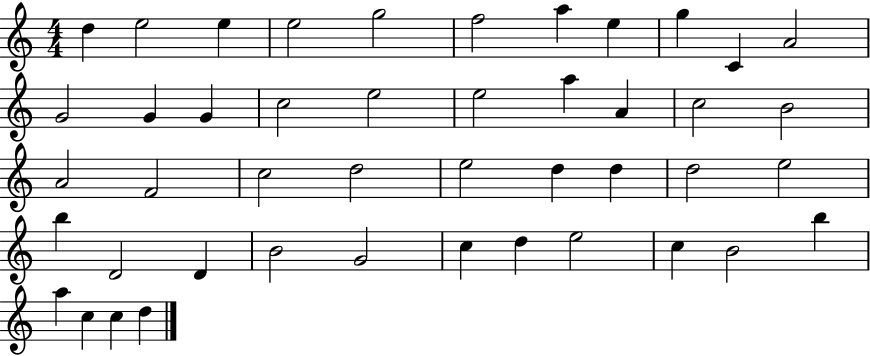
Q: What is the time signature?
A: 4/4